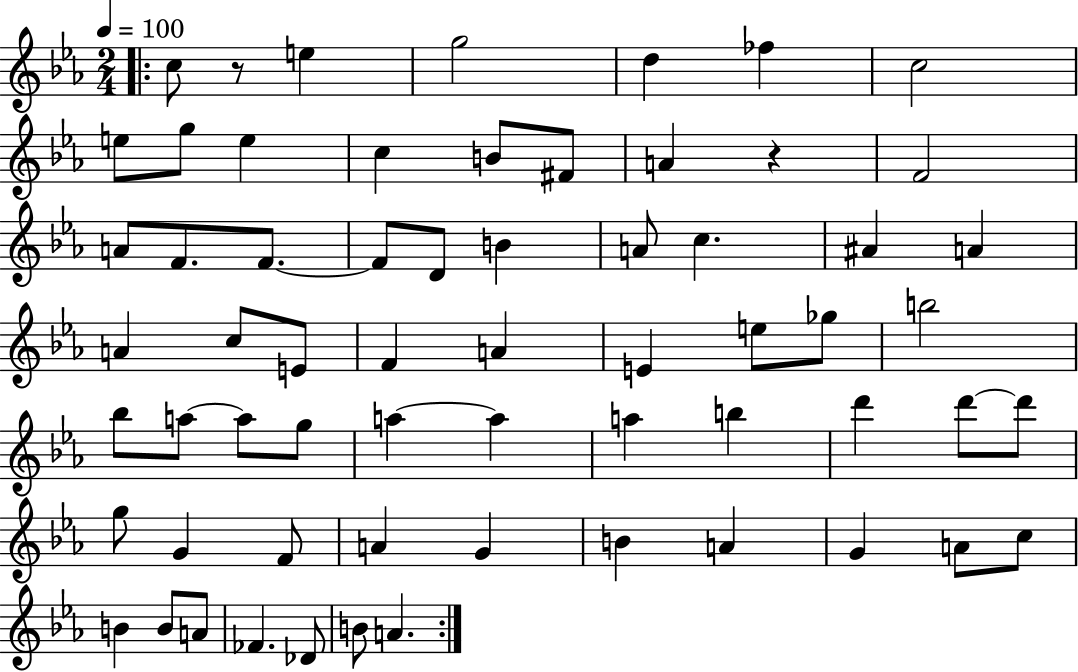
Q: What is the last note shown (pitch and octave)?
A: A4